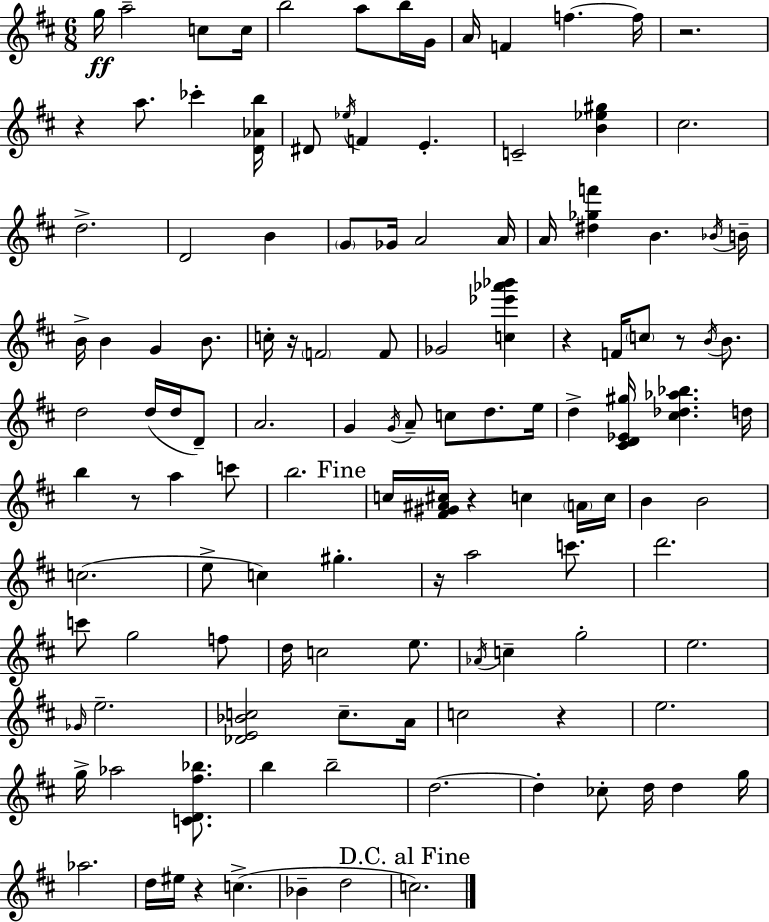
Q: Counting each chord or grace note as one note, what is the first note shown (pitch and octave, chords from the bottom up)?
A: G5